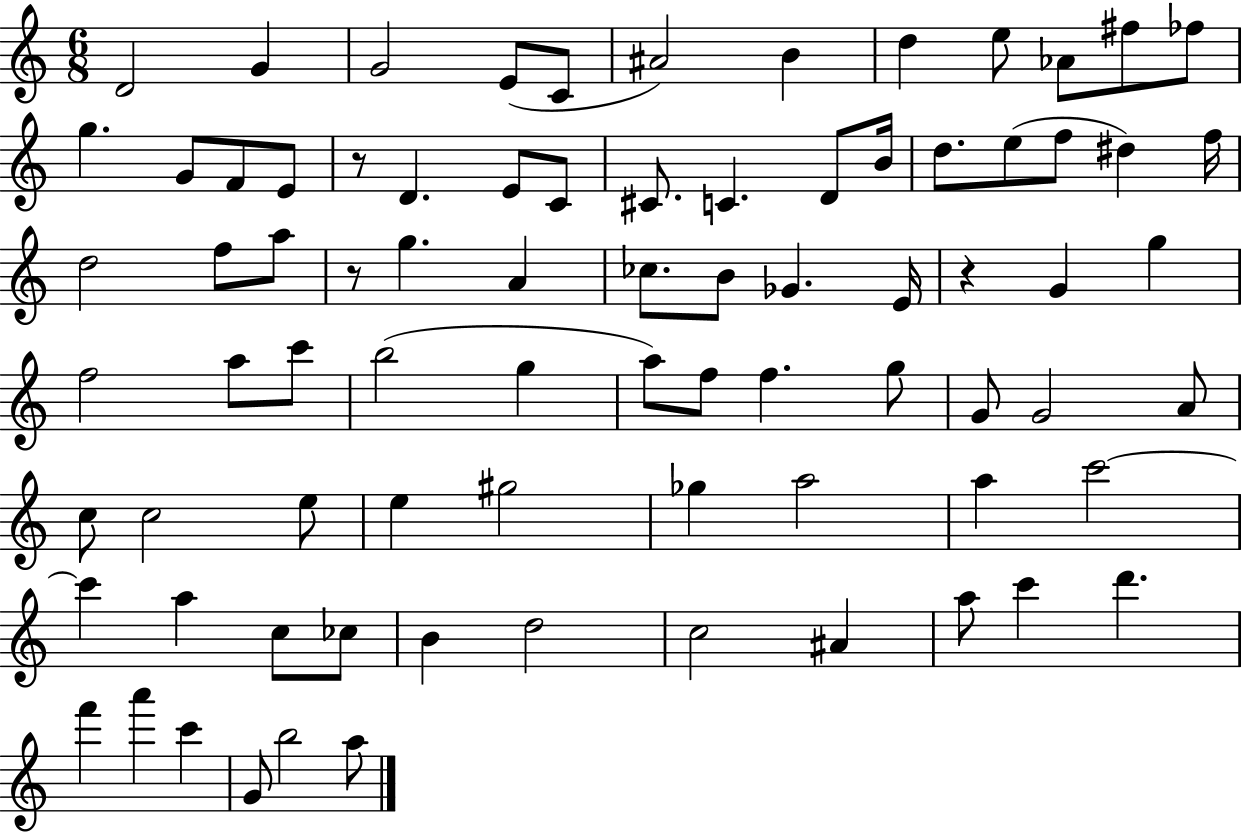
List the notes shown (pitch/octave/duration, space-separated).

D4/h G4/q G4/h E4/e C4/e A#4/h B4/q D5/q E5/e Ab4/e F#5/e Fb5/e G5/q. G4/e F4/e E4/e R/e D4/q. E4/e C4/e C#4/e. C4/q. D4/e B4/s D5/e. E5/e F5/e D#5/q F5/s D5/h F5/e A5/e R/e G5/q. A4/q Cb5/e. B4/e Gb4/q. E4/s R/q G4/q G5/q F5/h A5/e C6/e B5/h G5/q A5/e F5/e F5/q. G5/e G4/e G4/h A4/e C5/e C5/h E5/e E5/q G#5/h Gb5/q A5/h A5/q C6/h C6/q A5/q C5/e Cb5/e B4/q D5/h C5/h A#4/q A5/e C6/q D6/q. F6/q A6/q C6/q G4/e B5/h A5/e